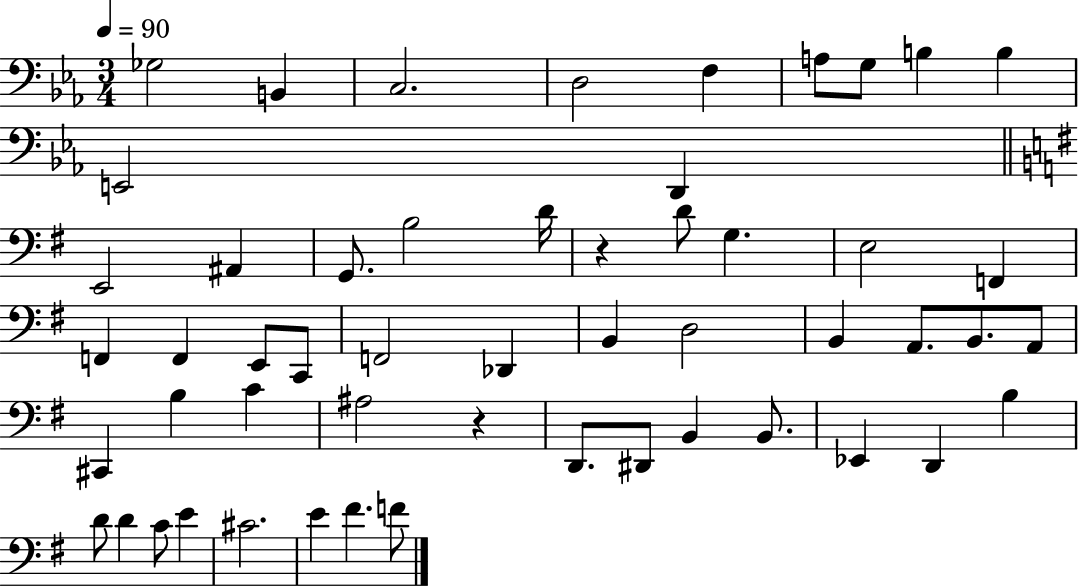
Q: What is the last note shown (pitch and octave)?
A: F4